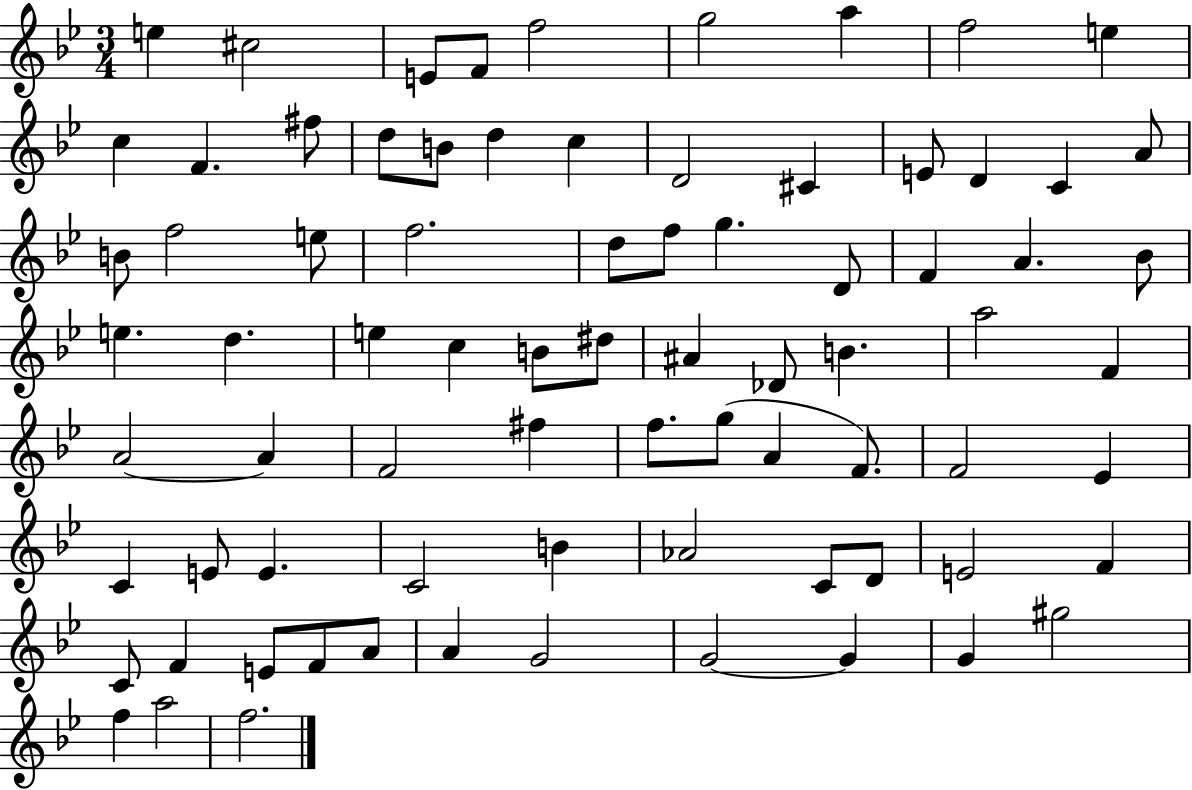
X:1
T:
M:3/4
L:1/8
K:Bb
=e2 ^c4 | =E F f4 | g4 a2 | f4 =e2 |
c2 F3 ^f | d =B d2 c2 | D4 ^C2 | =E D2 C2 A |
=B f4 =e | f6 | d f g3 D | F2 A3 B |
=e3 d3 | =e2 c2 =B ^d | ^A2 _D =B3 | a4 F2 |
A4- A2 | F4 ^f2 | f3/2 (g A2 F3/2) | F4 E2 |
C2 =E =E3 | C4 =B2 | _A4 C D | =E4 F2 |
C F2 =E F A | A2 G4 | G4- G2 | G2 ^g4 |
f2 a4 | f6 |]